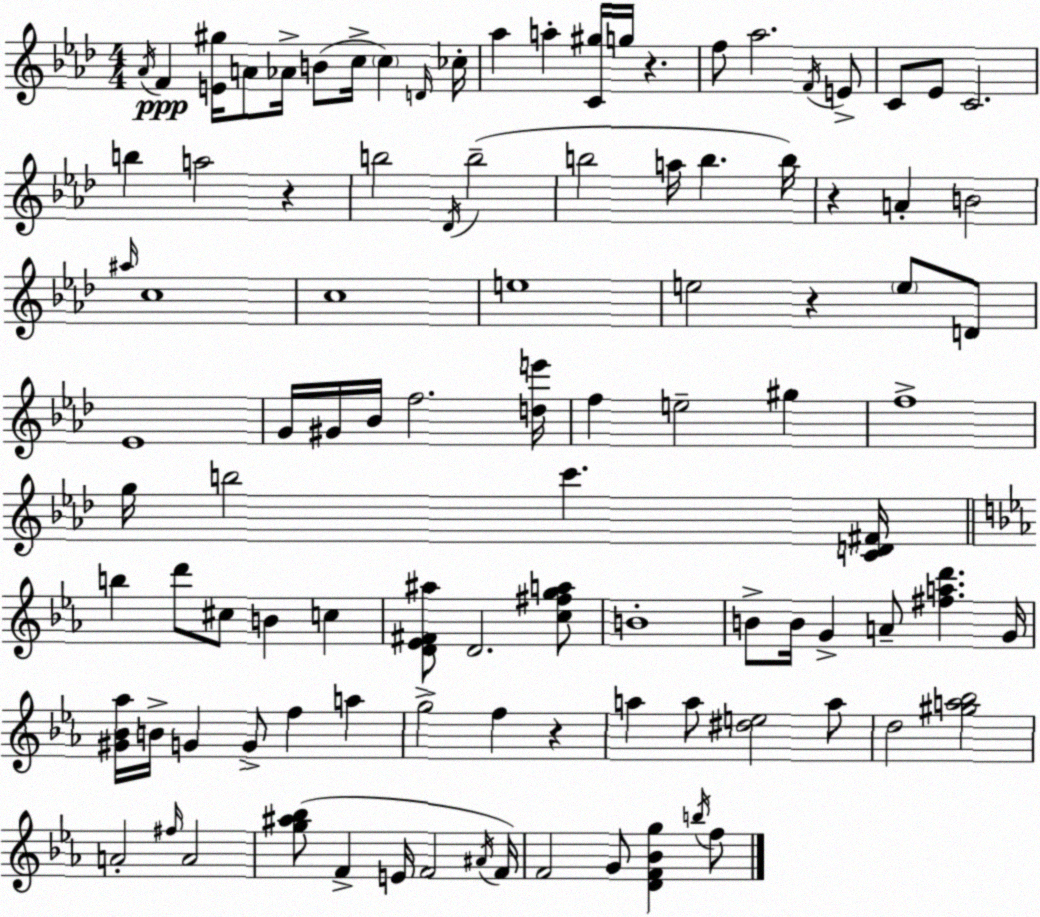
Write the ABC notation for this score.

X:1
T:
M:4/4
L:1/8
K:Ab
{/A/2} !ppp!F2 [=E^g]/2 =A !accent!_A/2 (=B !accent!c/2 c2) {=D/2} ._c/2 | a2 .=a2 [C^g]/2 =g/2 z3 | f a6 {/F/2} !accent!=E | C E C6 |
=b2 =a4 z2 | =b4 {/D/2} (!tenuto!=b4 | =b4 =a/2 =b3 =b/2) | z2 .=A2 =B4 |
{^a/2} c8 | c8 | =e8 | =e4 z2 =e =D |
E8 | G/2 ^G/2 B/2 f6 [=d=e']/2 | f2 !tenuto!=e4 ^g2 | !accent!f8 |
g/2 =b4 c'3 [C=D^F]/2 ||
K:Cm
=b2 d' ^c =B2 =c2 | [DE^F^a] D6 [c^fg=a] | .=B8 | !accent!=B =B/2 !accent!G2 !tenuto!=A [^f=ad']3 G/2 |
[^GBa]/2 !accent!=B/2 =G2 !accent!=G f2 =a2 | !accent!g4 f2 z2 | =a2 =a [^d=e]4 =a | d4 [^g=ab]4 |
.=A4 {^f/2} =A4 | ([g^ab] !accent!F2 =E/2 F4 {/^A/2} F/2) | F4 G [DFBg]2 {/=b/2} f |]